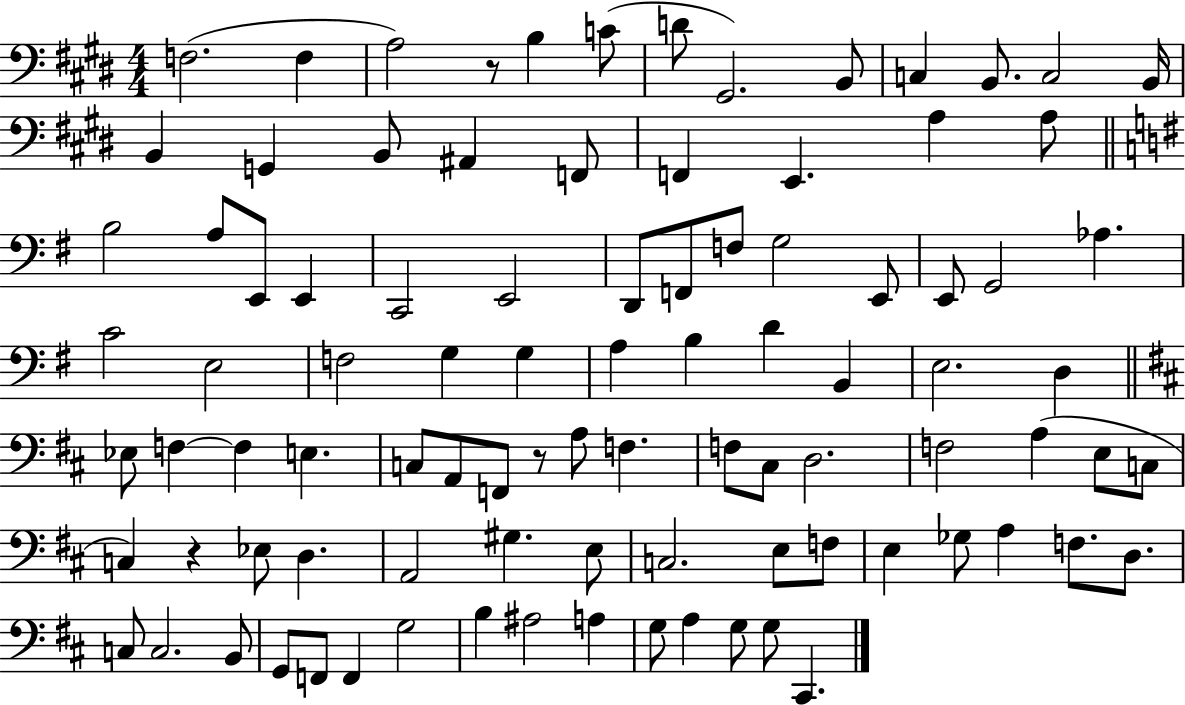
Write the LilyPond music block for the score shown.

{
  \clef bass
  \numericTimeSignature
  \time 4/4
  \key e \major
  f2.( f4 | a2) r8 b4 c'8( | d'8 gis,2.) b,8 | c4 b,8. c2 b,16 | \break b,4 g,4 b,8 ais,4 f,8 | f,4 e,4. a4 a8 | \bar "||" \break \key e \minor b2 a8 e,8 e,4 | c,2 e,2 | d,8 f,8 f8 g2 e,8 | e,8 g,2 aes4. | \break c'2 e2 | f2 g4 g4 | a4 b4 d'4 b,4 | e2. d4 | \break \bar "||" \break \key b \minor ees8 f4~ f4 e4. | c8 a,8 f,8 r8 a8 f4. | f8 cis8 d2. | f2 a4( e8 c8 | \break c4) r4 ees8 d4. | a,2 gis4. e8 | c2. e8 f8 | e4 ges8 a4 f8. d8. | \break c8 c2. b,8 | g,8 f,8 f,4 g2 | b4 ais2 a4 | g8 a4 g8 g8 cis,4. | \break \bar "|."
}